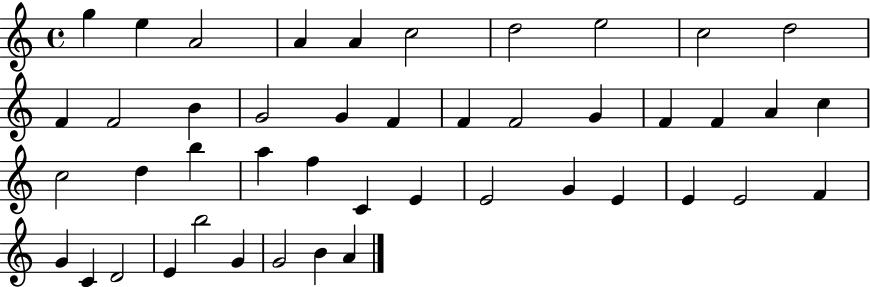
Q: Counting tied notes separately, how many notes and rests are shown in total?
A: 45